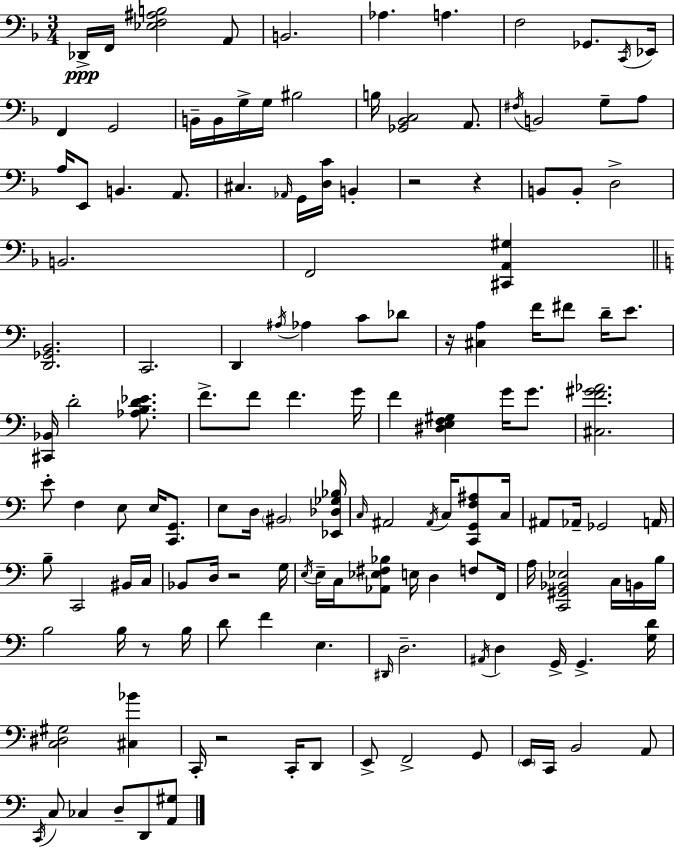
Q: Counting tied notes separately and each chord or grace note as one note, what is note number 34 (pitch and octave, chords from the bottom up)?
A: B2